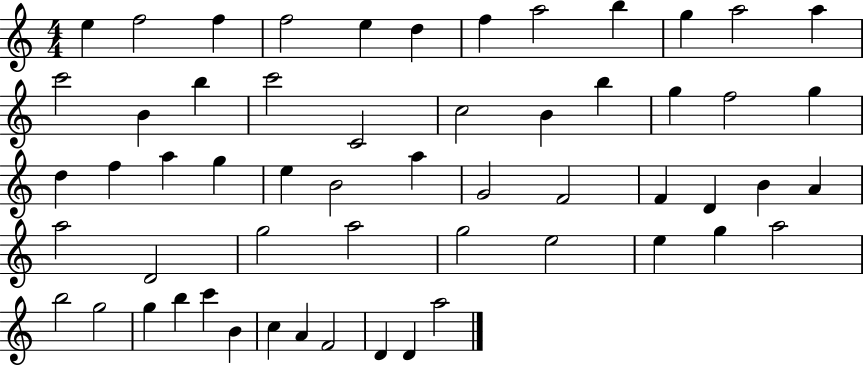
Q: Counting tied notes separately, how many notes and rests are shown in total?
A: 57